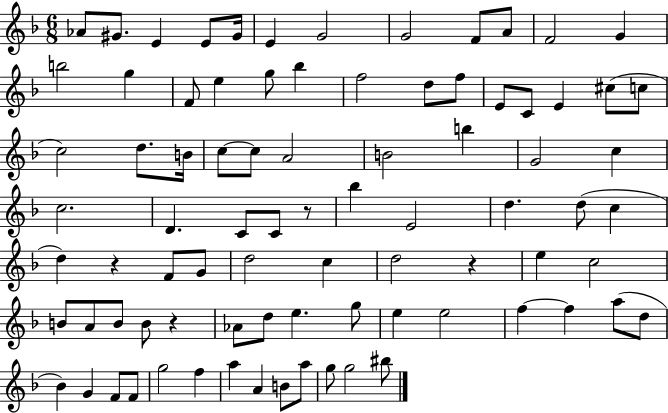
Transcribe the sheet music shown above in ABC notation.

X:1
T:
M:6/8
L:1/8
K:F
_A ^G3/2 E2 E ^G/2 | E2 G4 | G4 F A | F4 G2 |
=b4 g2 | F e2 g b2 | f4 d f | E C E2 (^c =c |
c4) d3/2 =B/2 | c- c A4 | =B4 =b2 | G4 c2 |
c6 | D3 C C z | b2 E4 | d3 (d c2 |
d2) z2 F G | d4 c2 | d4 z2 | e2 c4 |
=B A =B =B z2 | _A d e3 g | e2 e4 | f2- f2 (a d |
B2) G2 F F | g4 f2 | a2 A2 =B a | g g4 ^b |]